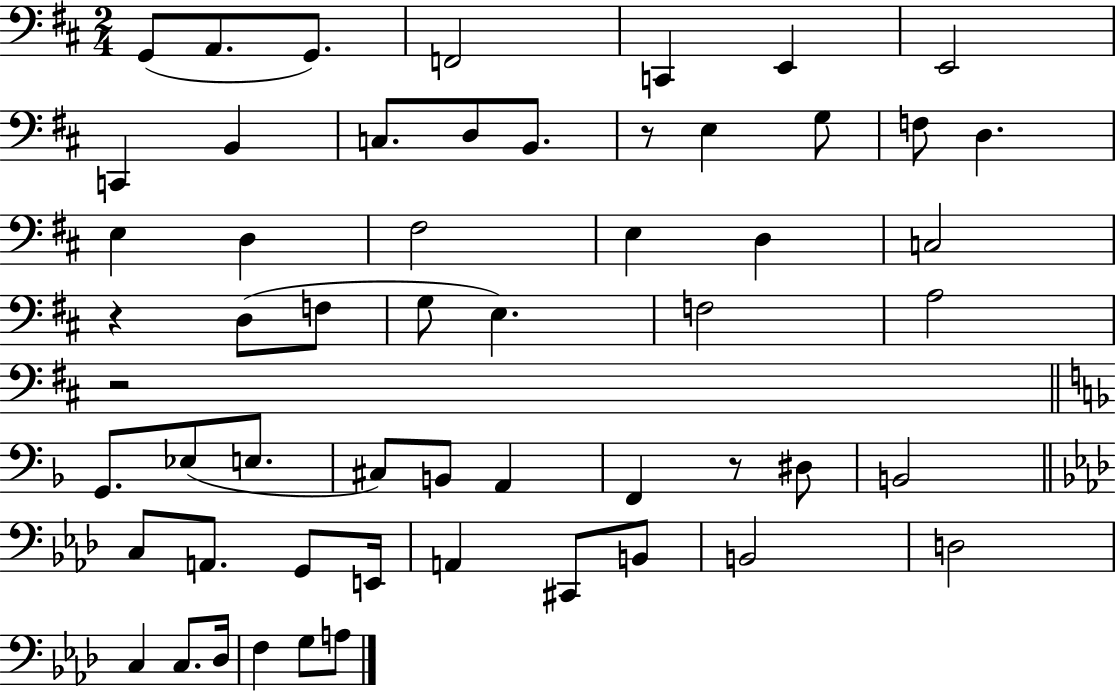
G2/e A2/e. G2/e. F2/h C2/q E2/q E2/h C2/q B2/q C3/e. D3/e B2/e. R/e E3/q G3/e F3/e D3/q. E3/q D3/q F#3/h E3/q D3/q C3/h R/q D3/e F3/e G3/e E3/q. F3/h A3/h R/h G2/e. Eb3/e E3/e. C#3/e B2/e A2/q F2/q R/e D#3/e B2/h C3/e A2/e. G2/e E2/s A2/q C#2/e B2/e B2/h D3/h C3/q C3/e. Db3/s F3/q G3/e A3/e